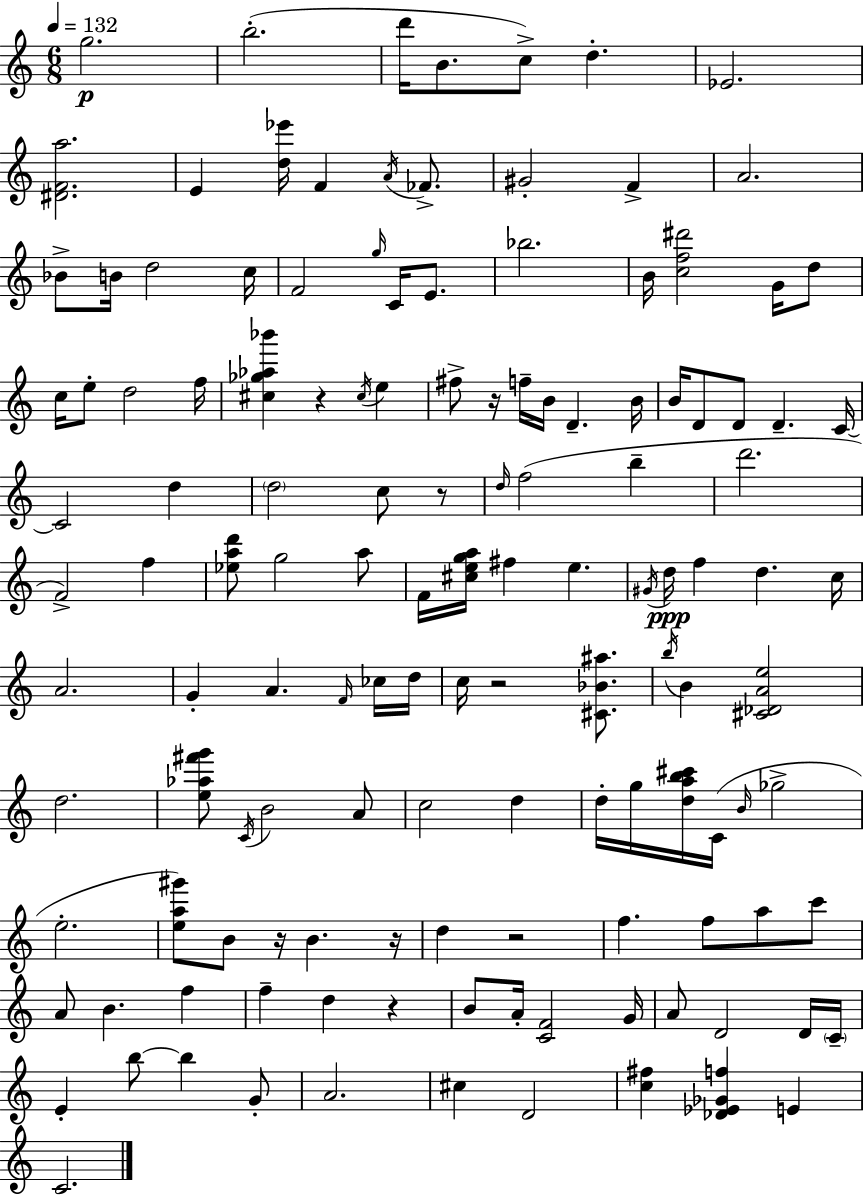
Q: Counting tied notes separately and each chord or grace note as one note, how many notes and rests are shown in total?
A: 133